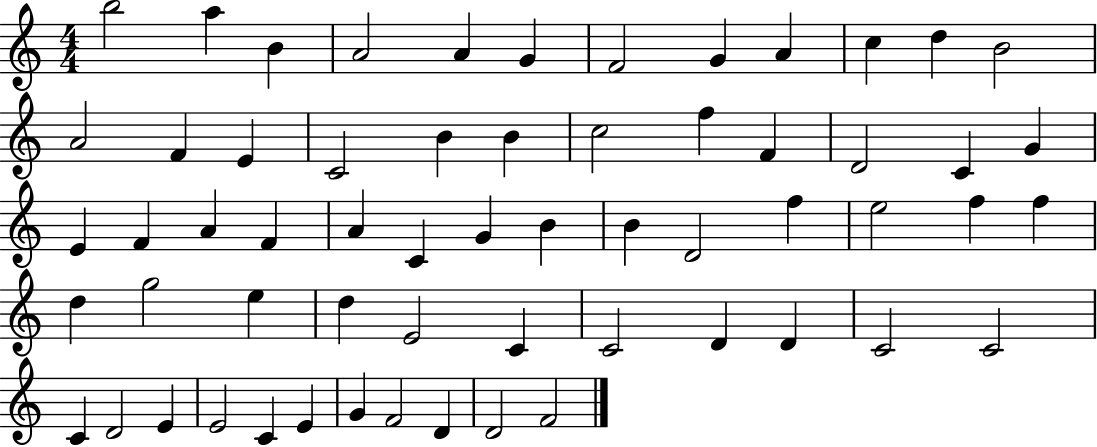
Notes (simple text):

B5/h A5/q B4/q A4/h A4/q G4/q F4/h G4/q A4/q C5/q D5/q B4/h A4/h F4/q E4/q C4/h B4/q B4/q C5/h F5/q F4/q D4/h C4/q G4/q E4/q F4/q A4/q F4/q A4/q C4/q G4/q B4/q B4/q D4/h F5/q E5/h F5/q F5/q D5/q G5/h E5/q D5/q E4/h C4/q C4/h D4/q D4/q C4/h C4/h C4/q D4/h E4/q E4/h C4/q E4/q G4/q F4/h D4/q D4/h F4/h